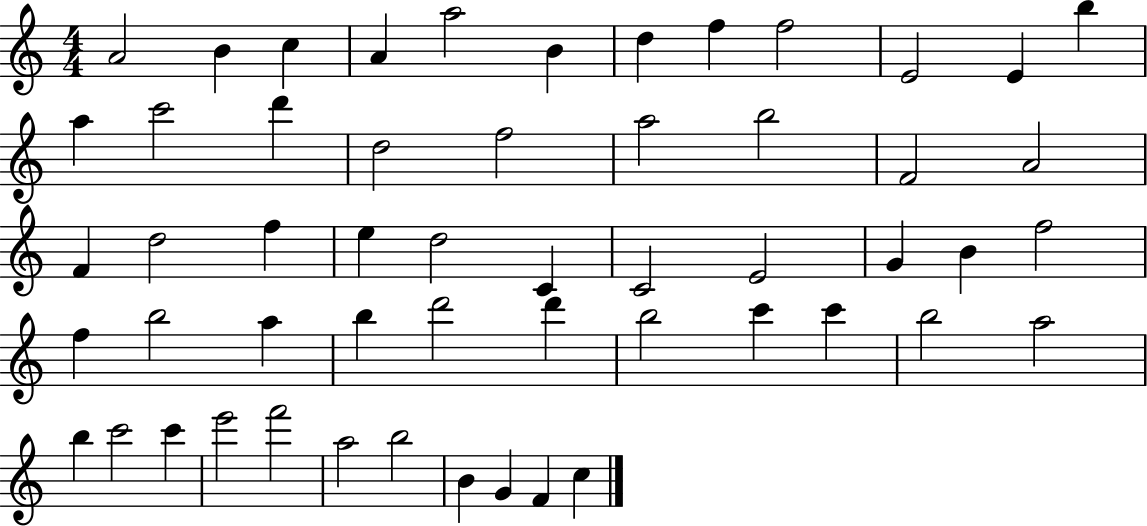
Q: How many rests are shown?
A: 0